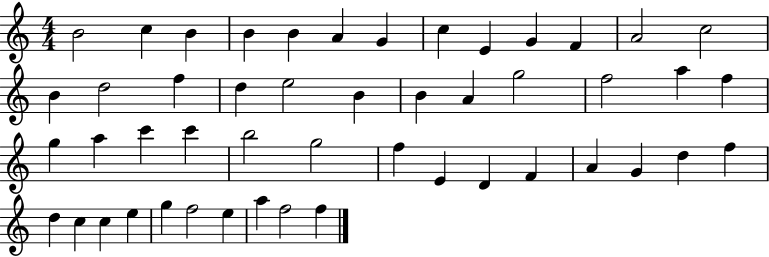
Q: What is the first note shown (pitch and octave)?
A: B4